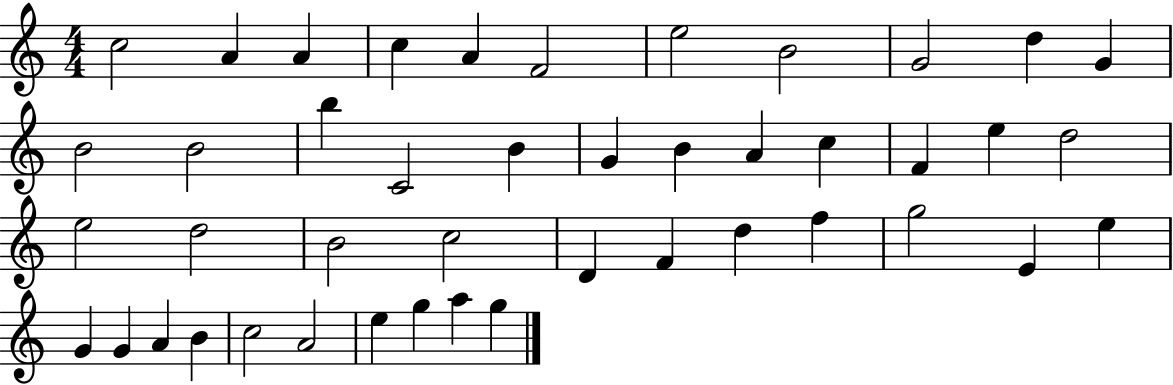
C5/h A4/q A4/q C5/q A4/q F4/h E5/h B4/h G4/h D5/q G4/q B4/h B4/h B5/q C4/h B4/q G4/q B4/q A4/q C5/q F4/q E5/q D5/h E5/h D5/h B4/h C5/h D4/q F4/q D5/q F5/q G5/h E4/q E5/q G4/q G4/q A4/q B4/q C5/h A4/h E5/q G5/q A5/q G5/q